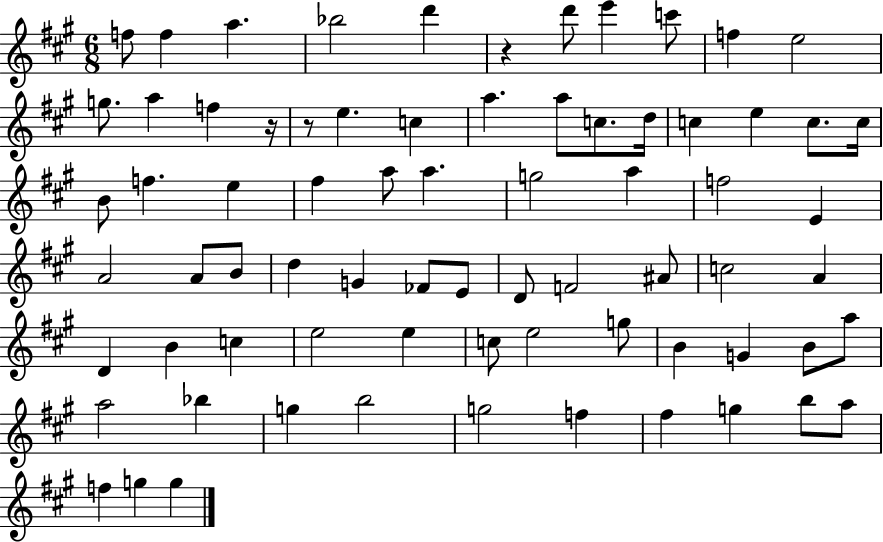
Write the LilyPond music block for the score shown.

{
  \clef treble
  \numericTimeSignature
  \time 6/8
  \key a \major
  f''8 f''4 a''4. | bes''2 d'''4 | r4 d'''8 e'''4 c'''8 | f''4 e''2 | \break g''8. a''4 f''4 r16 | r8 e''4. c''4 | a''4. a''8 c''8. d''16 | c''4 e''4 c''8. c''16 | \break b'8 f''4. e''4 | fis''4 a''8 a''4. | g''2 a''4 | f''2 e'4 | \break a'2 a'8 b'8 | d''4 g'4 fes'8 e'8 | d'8 f'2 ais'8 | c''2 a'4 | \break d'4 b'4 c''4 | e''2 e''4 | c''8 e''2 g''8 | b'4 g'4 b'8 a''8 | \break a''2 bes''4 | g''4 b''2 | g''2 f''4 | fis''4 g''4 b''8 a''8 | \break f''4 g''4 g''4 | \bar "|."
}